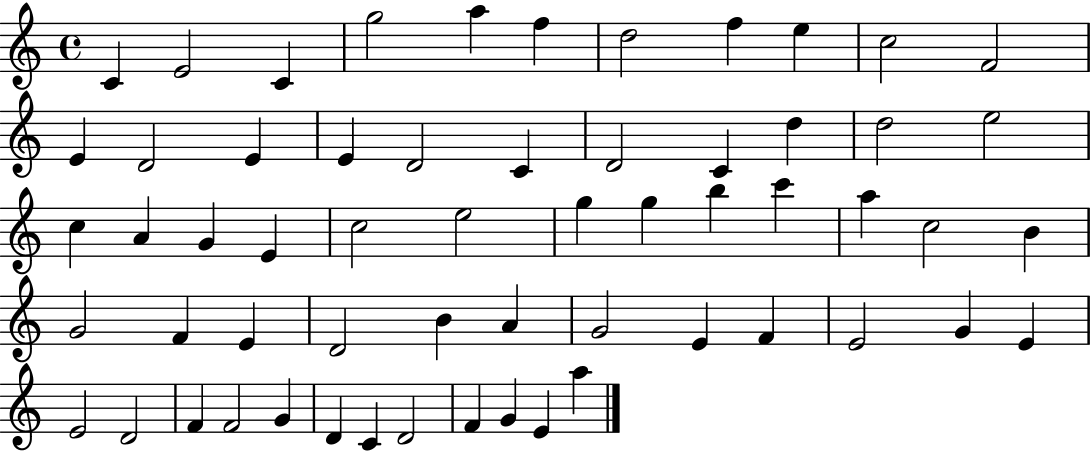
C4/q E4/h C4/q G5/h A5/q F5/q D5/h F5/q E5/q C5/h F4/h E4/q D4/h E4/q E4/q D4/h C4/q D4/h C4/q D5/q D5/h E5/h C5/q A4/q G4/q E4/q C5/h E5/h G5/q G5/q B5/q C6/q A5/q C5/h B4/q G4/h F4/q E4/q D4/h B4/q A4/q G4/h E4/q F4/q E4/h G4/q E4/q E4/h D4/h F4/q F4/h G4/q D4/q C4/q D4/h F4/q G4/q E4/q A5/q